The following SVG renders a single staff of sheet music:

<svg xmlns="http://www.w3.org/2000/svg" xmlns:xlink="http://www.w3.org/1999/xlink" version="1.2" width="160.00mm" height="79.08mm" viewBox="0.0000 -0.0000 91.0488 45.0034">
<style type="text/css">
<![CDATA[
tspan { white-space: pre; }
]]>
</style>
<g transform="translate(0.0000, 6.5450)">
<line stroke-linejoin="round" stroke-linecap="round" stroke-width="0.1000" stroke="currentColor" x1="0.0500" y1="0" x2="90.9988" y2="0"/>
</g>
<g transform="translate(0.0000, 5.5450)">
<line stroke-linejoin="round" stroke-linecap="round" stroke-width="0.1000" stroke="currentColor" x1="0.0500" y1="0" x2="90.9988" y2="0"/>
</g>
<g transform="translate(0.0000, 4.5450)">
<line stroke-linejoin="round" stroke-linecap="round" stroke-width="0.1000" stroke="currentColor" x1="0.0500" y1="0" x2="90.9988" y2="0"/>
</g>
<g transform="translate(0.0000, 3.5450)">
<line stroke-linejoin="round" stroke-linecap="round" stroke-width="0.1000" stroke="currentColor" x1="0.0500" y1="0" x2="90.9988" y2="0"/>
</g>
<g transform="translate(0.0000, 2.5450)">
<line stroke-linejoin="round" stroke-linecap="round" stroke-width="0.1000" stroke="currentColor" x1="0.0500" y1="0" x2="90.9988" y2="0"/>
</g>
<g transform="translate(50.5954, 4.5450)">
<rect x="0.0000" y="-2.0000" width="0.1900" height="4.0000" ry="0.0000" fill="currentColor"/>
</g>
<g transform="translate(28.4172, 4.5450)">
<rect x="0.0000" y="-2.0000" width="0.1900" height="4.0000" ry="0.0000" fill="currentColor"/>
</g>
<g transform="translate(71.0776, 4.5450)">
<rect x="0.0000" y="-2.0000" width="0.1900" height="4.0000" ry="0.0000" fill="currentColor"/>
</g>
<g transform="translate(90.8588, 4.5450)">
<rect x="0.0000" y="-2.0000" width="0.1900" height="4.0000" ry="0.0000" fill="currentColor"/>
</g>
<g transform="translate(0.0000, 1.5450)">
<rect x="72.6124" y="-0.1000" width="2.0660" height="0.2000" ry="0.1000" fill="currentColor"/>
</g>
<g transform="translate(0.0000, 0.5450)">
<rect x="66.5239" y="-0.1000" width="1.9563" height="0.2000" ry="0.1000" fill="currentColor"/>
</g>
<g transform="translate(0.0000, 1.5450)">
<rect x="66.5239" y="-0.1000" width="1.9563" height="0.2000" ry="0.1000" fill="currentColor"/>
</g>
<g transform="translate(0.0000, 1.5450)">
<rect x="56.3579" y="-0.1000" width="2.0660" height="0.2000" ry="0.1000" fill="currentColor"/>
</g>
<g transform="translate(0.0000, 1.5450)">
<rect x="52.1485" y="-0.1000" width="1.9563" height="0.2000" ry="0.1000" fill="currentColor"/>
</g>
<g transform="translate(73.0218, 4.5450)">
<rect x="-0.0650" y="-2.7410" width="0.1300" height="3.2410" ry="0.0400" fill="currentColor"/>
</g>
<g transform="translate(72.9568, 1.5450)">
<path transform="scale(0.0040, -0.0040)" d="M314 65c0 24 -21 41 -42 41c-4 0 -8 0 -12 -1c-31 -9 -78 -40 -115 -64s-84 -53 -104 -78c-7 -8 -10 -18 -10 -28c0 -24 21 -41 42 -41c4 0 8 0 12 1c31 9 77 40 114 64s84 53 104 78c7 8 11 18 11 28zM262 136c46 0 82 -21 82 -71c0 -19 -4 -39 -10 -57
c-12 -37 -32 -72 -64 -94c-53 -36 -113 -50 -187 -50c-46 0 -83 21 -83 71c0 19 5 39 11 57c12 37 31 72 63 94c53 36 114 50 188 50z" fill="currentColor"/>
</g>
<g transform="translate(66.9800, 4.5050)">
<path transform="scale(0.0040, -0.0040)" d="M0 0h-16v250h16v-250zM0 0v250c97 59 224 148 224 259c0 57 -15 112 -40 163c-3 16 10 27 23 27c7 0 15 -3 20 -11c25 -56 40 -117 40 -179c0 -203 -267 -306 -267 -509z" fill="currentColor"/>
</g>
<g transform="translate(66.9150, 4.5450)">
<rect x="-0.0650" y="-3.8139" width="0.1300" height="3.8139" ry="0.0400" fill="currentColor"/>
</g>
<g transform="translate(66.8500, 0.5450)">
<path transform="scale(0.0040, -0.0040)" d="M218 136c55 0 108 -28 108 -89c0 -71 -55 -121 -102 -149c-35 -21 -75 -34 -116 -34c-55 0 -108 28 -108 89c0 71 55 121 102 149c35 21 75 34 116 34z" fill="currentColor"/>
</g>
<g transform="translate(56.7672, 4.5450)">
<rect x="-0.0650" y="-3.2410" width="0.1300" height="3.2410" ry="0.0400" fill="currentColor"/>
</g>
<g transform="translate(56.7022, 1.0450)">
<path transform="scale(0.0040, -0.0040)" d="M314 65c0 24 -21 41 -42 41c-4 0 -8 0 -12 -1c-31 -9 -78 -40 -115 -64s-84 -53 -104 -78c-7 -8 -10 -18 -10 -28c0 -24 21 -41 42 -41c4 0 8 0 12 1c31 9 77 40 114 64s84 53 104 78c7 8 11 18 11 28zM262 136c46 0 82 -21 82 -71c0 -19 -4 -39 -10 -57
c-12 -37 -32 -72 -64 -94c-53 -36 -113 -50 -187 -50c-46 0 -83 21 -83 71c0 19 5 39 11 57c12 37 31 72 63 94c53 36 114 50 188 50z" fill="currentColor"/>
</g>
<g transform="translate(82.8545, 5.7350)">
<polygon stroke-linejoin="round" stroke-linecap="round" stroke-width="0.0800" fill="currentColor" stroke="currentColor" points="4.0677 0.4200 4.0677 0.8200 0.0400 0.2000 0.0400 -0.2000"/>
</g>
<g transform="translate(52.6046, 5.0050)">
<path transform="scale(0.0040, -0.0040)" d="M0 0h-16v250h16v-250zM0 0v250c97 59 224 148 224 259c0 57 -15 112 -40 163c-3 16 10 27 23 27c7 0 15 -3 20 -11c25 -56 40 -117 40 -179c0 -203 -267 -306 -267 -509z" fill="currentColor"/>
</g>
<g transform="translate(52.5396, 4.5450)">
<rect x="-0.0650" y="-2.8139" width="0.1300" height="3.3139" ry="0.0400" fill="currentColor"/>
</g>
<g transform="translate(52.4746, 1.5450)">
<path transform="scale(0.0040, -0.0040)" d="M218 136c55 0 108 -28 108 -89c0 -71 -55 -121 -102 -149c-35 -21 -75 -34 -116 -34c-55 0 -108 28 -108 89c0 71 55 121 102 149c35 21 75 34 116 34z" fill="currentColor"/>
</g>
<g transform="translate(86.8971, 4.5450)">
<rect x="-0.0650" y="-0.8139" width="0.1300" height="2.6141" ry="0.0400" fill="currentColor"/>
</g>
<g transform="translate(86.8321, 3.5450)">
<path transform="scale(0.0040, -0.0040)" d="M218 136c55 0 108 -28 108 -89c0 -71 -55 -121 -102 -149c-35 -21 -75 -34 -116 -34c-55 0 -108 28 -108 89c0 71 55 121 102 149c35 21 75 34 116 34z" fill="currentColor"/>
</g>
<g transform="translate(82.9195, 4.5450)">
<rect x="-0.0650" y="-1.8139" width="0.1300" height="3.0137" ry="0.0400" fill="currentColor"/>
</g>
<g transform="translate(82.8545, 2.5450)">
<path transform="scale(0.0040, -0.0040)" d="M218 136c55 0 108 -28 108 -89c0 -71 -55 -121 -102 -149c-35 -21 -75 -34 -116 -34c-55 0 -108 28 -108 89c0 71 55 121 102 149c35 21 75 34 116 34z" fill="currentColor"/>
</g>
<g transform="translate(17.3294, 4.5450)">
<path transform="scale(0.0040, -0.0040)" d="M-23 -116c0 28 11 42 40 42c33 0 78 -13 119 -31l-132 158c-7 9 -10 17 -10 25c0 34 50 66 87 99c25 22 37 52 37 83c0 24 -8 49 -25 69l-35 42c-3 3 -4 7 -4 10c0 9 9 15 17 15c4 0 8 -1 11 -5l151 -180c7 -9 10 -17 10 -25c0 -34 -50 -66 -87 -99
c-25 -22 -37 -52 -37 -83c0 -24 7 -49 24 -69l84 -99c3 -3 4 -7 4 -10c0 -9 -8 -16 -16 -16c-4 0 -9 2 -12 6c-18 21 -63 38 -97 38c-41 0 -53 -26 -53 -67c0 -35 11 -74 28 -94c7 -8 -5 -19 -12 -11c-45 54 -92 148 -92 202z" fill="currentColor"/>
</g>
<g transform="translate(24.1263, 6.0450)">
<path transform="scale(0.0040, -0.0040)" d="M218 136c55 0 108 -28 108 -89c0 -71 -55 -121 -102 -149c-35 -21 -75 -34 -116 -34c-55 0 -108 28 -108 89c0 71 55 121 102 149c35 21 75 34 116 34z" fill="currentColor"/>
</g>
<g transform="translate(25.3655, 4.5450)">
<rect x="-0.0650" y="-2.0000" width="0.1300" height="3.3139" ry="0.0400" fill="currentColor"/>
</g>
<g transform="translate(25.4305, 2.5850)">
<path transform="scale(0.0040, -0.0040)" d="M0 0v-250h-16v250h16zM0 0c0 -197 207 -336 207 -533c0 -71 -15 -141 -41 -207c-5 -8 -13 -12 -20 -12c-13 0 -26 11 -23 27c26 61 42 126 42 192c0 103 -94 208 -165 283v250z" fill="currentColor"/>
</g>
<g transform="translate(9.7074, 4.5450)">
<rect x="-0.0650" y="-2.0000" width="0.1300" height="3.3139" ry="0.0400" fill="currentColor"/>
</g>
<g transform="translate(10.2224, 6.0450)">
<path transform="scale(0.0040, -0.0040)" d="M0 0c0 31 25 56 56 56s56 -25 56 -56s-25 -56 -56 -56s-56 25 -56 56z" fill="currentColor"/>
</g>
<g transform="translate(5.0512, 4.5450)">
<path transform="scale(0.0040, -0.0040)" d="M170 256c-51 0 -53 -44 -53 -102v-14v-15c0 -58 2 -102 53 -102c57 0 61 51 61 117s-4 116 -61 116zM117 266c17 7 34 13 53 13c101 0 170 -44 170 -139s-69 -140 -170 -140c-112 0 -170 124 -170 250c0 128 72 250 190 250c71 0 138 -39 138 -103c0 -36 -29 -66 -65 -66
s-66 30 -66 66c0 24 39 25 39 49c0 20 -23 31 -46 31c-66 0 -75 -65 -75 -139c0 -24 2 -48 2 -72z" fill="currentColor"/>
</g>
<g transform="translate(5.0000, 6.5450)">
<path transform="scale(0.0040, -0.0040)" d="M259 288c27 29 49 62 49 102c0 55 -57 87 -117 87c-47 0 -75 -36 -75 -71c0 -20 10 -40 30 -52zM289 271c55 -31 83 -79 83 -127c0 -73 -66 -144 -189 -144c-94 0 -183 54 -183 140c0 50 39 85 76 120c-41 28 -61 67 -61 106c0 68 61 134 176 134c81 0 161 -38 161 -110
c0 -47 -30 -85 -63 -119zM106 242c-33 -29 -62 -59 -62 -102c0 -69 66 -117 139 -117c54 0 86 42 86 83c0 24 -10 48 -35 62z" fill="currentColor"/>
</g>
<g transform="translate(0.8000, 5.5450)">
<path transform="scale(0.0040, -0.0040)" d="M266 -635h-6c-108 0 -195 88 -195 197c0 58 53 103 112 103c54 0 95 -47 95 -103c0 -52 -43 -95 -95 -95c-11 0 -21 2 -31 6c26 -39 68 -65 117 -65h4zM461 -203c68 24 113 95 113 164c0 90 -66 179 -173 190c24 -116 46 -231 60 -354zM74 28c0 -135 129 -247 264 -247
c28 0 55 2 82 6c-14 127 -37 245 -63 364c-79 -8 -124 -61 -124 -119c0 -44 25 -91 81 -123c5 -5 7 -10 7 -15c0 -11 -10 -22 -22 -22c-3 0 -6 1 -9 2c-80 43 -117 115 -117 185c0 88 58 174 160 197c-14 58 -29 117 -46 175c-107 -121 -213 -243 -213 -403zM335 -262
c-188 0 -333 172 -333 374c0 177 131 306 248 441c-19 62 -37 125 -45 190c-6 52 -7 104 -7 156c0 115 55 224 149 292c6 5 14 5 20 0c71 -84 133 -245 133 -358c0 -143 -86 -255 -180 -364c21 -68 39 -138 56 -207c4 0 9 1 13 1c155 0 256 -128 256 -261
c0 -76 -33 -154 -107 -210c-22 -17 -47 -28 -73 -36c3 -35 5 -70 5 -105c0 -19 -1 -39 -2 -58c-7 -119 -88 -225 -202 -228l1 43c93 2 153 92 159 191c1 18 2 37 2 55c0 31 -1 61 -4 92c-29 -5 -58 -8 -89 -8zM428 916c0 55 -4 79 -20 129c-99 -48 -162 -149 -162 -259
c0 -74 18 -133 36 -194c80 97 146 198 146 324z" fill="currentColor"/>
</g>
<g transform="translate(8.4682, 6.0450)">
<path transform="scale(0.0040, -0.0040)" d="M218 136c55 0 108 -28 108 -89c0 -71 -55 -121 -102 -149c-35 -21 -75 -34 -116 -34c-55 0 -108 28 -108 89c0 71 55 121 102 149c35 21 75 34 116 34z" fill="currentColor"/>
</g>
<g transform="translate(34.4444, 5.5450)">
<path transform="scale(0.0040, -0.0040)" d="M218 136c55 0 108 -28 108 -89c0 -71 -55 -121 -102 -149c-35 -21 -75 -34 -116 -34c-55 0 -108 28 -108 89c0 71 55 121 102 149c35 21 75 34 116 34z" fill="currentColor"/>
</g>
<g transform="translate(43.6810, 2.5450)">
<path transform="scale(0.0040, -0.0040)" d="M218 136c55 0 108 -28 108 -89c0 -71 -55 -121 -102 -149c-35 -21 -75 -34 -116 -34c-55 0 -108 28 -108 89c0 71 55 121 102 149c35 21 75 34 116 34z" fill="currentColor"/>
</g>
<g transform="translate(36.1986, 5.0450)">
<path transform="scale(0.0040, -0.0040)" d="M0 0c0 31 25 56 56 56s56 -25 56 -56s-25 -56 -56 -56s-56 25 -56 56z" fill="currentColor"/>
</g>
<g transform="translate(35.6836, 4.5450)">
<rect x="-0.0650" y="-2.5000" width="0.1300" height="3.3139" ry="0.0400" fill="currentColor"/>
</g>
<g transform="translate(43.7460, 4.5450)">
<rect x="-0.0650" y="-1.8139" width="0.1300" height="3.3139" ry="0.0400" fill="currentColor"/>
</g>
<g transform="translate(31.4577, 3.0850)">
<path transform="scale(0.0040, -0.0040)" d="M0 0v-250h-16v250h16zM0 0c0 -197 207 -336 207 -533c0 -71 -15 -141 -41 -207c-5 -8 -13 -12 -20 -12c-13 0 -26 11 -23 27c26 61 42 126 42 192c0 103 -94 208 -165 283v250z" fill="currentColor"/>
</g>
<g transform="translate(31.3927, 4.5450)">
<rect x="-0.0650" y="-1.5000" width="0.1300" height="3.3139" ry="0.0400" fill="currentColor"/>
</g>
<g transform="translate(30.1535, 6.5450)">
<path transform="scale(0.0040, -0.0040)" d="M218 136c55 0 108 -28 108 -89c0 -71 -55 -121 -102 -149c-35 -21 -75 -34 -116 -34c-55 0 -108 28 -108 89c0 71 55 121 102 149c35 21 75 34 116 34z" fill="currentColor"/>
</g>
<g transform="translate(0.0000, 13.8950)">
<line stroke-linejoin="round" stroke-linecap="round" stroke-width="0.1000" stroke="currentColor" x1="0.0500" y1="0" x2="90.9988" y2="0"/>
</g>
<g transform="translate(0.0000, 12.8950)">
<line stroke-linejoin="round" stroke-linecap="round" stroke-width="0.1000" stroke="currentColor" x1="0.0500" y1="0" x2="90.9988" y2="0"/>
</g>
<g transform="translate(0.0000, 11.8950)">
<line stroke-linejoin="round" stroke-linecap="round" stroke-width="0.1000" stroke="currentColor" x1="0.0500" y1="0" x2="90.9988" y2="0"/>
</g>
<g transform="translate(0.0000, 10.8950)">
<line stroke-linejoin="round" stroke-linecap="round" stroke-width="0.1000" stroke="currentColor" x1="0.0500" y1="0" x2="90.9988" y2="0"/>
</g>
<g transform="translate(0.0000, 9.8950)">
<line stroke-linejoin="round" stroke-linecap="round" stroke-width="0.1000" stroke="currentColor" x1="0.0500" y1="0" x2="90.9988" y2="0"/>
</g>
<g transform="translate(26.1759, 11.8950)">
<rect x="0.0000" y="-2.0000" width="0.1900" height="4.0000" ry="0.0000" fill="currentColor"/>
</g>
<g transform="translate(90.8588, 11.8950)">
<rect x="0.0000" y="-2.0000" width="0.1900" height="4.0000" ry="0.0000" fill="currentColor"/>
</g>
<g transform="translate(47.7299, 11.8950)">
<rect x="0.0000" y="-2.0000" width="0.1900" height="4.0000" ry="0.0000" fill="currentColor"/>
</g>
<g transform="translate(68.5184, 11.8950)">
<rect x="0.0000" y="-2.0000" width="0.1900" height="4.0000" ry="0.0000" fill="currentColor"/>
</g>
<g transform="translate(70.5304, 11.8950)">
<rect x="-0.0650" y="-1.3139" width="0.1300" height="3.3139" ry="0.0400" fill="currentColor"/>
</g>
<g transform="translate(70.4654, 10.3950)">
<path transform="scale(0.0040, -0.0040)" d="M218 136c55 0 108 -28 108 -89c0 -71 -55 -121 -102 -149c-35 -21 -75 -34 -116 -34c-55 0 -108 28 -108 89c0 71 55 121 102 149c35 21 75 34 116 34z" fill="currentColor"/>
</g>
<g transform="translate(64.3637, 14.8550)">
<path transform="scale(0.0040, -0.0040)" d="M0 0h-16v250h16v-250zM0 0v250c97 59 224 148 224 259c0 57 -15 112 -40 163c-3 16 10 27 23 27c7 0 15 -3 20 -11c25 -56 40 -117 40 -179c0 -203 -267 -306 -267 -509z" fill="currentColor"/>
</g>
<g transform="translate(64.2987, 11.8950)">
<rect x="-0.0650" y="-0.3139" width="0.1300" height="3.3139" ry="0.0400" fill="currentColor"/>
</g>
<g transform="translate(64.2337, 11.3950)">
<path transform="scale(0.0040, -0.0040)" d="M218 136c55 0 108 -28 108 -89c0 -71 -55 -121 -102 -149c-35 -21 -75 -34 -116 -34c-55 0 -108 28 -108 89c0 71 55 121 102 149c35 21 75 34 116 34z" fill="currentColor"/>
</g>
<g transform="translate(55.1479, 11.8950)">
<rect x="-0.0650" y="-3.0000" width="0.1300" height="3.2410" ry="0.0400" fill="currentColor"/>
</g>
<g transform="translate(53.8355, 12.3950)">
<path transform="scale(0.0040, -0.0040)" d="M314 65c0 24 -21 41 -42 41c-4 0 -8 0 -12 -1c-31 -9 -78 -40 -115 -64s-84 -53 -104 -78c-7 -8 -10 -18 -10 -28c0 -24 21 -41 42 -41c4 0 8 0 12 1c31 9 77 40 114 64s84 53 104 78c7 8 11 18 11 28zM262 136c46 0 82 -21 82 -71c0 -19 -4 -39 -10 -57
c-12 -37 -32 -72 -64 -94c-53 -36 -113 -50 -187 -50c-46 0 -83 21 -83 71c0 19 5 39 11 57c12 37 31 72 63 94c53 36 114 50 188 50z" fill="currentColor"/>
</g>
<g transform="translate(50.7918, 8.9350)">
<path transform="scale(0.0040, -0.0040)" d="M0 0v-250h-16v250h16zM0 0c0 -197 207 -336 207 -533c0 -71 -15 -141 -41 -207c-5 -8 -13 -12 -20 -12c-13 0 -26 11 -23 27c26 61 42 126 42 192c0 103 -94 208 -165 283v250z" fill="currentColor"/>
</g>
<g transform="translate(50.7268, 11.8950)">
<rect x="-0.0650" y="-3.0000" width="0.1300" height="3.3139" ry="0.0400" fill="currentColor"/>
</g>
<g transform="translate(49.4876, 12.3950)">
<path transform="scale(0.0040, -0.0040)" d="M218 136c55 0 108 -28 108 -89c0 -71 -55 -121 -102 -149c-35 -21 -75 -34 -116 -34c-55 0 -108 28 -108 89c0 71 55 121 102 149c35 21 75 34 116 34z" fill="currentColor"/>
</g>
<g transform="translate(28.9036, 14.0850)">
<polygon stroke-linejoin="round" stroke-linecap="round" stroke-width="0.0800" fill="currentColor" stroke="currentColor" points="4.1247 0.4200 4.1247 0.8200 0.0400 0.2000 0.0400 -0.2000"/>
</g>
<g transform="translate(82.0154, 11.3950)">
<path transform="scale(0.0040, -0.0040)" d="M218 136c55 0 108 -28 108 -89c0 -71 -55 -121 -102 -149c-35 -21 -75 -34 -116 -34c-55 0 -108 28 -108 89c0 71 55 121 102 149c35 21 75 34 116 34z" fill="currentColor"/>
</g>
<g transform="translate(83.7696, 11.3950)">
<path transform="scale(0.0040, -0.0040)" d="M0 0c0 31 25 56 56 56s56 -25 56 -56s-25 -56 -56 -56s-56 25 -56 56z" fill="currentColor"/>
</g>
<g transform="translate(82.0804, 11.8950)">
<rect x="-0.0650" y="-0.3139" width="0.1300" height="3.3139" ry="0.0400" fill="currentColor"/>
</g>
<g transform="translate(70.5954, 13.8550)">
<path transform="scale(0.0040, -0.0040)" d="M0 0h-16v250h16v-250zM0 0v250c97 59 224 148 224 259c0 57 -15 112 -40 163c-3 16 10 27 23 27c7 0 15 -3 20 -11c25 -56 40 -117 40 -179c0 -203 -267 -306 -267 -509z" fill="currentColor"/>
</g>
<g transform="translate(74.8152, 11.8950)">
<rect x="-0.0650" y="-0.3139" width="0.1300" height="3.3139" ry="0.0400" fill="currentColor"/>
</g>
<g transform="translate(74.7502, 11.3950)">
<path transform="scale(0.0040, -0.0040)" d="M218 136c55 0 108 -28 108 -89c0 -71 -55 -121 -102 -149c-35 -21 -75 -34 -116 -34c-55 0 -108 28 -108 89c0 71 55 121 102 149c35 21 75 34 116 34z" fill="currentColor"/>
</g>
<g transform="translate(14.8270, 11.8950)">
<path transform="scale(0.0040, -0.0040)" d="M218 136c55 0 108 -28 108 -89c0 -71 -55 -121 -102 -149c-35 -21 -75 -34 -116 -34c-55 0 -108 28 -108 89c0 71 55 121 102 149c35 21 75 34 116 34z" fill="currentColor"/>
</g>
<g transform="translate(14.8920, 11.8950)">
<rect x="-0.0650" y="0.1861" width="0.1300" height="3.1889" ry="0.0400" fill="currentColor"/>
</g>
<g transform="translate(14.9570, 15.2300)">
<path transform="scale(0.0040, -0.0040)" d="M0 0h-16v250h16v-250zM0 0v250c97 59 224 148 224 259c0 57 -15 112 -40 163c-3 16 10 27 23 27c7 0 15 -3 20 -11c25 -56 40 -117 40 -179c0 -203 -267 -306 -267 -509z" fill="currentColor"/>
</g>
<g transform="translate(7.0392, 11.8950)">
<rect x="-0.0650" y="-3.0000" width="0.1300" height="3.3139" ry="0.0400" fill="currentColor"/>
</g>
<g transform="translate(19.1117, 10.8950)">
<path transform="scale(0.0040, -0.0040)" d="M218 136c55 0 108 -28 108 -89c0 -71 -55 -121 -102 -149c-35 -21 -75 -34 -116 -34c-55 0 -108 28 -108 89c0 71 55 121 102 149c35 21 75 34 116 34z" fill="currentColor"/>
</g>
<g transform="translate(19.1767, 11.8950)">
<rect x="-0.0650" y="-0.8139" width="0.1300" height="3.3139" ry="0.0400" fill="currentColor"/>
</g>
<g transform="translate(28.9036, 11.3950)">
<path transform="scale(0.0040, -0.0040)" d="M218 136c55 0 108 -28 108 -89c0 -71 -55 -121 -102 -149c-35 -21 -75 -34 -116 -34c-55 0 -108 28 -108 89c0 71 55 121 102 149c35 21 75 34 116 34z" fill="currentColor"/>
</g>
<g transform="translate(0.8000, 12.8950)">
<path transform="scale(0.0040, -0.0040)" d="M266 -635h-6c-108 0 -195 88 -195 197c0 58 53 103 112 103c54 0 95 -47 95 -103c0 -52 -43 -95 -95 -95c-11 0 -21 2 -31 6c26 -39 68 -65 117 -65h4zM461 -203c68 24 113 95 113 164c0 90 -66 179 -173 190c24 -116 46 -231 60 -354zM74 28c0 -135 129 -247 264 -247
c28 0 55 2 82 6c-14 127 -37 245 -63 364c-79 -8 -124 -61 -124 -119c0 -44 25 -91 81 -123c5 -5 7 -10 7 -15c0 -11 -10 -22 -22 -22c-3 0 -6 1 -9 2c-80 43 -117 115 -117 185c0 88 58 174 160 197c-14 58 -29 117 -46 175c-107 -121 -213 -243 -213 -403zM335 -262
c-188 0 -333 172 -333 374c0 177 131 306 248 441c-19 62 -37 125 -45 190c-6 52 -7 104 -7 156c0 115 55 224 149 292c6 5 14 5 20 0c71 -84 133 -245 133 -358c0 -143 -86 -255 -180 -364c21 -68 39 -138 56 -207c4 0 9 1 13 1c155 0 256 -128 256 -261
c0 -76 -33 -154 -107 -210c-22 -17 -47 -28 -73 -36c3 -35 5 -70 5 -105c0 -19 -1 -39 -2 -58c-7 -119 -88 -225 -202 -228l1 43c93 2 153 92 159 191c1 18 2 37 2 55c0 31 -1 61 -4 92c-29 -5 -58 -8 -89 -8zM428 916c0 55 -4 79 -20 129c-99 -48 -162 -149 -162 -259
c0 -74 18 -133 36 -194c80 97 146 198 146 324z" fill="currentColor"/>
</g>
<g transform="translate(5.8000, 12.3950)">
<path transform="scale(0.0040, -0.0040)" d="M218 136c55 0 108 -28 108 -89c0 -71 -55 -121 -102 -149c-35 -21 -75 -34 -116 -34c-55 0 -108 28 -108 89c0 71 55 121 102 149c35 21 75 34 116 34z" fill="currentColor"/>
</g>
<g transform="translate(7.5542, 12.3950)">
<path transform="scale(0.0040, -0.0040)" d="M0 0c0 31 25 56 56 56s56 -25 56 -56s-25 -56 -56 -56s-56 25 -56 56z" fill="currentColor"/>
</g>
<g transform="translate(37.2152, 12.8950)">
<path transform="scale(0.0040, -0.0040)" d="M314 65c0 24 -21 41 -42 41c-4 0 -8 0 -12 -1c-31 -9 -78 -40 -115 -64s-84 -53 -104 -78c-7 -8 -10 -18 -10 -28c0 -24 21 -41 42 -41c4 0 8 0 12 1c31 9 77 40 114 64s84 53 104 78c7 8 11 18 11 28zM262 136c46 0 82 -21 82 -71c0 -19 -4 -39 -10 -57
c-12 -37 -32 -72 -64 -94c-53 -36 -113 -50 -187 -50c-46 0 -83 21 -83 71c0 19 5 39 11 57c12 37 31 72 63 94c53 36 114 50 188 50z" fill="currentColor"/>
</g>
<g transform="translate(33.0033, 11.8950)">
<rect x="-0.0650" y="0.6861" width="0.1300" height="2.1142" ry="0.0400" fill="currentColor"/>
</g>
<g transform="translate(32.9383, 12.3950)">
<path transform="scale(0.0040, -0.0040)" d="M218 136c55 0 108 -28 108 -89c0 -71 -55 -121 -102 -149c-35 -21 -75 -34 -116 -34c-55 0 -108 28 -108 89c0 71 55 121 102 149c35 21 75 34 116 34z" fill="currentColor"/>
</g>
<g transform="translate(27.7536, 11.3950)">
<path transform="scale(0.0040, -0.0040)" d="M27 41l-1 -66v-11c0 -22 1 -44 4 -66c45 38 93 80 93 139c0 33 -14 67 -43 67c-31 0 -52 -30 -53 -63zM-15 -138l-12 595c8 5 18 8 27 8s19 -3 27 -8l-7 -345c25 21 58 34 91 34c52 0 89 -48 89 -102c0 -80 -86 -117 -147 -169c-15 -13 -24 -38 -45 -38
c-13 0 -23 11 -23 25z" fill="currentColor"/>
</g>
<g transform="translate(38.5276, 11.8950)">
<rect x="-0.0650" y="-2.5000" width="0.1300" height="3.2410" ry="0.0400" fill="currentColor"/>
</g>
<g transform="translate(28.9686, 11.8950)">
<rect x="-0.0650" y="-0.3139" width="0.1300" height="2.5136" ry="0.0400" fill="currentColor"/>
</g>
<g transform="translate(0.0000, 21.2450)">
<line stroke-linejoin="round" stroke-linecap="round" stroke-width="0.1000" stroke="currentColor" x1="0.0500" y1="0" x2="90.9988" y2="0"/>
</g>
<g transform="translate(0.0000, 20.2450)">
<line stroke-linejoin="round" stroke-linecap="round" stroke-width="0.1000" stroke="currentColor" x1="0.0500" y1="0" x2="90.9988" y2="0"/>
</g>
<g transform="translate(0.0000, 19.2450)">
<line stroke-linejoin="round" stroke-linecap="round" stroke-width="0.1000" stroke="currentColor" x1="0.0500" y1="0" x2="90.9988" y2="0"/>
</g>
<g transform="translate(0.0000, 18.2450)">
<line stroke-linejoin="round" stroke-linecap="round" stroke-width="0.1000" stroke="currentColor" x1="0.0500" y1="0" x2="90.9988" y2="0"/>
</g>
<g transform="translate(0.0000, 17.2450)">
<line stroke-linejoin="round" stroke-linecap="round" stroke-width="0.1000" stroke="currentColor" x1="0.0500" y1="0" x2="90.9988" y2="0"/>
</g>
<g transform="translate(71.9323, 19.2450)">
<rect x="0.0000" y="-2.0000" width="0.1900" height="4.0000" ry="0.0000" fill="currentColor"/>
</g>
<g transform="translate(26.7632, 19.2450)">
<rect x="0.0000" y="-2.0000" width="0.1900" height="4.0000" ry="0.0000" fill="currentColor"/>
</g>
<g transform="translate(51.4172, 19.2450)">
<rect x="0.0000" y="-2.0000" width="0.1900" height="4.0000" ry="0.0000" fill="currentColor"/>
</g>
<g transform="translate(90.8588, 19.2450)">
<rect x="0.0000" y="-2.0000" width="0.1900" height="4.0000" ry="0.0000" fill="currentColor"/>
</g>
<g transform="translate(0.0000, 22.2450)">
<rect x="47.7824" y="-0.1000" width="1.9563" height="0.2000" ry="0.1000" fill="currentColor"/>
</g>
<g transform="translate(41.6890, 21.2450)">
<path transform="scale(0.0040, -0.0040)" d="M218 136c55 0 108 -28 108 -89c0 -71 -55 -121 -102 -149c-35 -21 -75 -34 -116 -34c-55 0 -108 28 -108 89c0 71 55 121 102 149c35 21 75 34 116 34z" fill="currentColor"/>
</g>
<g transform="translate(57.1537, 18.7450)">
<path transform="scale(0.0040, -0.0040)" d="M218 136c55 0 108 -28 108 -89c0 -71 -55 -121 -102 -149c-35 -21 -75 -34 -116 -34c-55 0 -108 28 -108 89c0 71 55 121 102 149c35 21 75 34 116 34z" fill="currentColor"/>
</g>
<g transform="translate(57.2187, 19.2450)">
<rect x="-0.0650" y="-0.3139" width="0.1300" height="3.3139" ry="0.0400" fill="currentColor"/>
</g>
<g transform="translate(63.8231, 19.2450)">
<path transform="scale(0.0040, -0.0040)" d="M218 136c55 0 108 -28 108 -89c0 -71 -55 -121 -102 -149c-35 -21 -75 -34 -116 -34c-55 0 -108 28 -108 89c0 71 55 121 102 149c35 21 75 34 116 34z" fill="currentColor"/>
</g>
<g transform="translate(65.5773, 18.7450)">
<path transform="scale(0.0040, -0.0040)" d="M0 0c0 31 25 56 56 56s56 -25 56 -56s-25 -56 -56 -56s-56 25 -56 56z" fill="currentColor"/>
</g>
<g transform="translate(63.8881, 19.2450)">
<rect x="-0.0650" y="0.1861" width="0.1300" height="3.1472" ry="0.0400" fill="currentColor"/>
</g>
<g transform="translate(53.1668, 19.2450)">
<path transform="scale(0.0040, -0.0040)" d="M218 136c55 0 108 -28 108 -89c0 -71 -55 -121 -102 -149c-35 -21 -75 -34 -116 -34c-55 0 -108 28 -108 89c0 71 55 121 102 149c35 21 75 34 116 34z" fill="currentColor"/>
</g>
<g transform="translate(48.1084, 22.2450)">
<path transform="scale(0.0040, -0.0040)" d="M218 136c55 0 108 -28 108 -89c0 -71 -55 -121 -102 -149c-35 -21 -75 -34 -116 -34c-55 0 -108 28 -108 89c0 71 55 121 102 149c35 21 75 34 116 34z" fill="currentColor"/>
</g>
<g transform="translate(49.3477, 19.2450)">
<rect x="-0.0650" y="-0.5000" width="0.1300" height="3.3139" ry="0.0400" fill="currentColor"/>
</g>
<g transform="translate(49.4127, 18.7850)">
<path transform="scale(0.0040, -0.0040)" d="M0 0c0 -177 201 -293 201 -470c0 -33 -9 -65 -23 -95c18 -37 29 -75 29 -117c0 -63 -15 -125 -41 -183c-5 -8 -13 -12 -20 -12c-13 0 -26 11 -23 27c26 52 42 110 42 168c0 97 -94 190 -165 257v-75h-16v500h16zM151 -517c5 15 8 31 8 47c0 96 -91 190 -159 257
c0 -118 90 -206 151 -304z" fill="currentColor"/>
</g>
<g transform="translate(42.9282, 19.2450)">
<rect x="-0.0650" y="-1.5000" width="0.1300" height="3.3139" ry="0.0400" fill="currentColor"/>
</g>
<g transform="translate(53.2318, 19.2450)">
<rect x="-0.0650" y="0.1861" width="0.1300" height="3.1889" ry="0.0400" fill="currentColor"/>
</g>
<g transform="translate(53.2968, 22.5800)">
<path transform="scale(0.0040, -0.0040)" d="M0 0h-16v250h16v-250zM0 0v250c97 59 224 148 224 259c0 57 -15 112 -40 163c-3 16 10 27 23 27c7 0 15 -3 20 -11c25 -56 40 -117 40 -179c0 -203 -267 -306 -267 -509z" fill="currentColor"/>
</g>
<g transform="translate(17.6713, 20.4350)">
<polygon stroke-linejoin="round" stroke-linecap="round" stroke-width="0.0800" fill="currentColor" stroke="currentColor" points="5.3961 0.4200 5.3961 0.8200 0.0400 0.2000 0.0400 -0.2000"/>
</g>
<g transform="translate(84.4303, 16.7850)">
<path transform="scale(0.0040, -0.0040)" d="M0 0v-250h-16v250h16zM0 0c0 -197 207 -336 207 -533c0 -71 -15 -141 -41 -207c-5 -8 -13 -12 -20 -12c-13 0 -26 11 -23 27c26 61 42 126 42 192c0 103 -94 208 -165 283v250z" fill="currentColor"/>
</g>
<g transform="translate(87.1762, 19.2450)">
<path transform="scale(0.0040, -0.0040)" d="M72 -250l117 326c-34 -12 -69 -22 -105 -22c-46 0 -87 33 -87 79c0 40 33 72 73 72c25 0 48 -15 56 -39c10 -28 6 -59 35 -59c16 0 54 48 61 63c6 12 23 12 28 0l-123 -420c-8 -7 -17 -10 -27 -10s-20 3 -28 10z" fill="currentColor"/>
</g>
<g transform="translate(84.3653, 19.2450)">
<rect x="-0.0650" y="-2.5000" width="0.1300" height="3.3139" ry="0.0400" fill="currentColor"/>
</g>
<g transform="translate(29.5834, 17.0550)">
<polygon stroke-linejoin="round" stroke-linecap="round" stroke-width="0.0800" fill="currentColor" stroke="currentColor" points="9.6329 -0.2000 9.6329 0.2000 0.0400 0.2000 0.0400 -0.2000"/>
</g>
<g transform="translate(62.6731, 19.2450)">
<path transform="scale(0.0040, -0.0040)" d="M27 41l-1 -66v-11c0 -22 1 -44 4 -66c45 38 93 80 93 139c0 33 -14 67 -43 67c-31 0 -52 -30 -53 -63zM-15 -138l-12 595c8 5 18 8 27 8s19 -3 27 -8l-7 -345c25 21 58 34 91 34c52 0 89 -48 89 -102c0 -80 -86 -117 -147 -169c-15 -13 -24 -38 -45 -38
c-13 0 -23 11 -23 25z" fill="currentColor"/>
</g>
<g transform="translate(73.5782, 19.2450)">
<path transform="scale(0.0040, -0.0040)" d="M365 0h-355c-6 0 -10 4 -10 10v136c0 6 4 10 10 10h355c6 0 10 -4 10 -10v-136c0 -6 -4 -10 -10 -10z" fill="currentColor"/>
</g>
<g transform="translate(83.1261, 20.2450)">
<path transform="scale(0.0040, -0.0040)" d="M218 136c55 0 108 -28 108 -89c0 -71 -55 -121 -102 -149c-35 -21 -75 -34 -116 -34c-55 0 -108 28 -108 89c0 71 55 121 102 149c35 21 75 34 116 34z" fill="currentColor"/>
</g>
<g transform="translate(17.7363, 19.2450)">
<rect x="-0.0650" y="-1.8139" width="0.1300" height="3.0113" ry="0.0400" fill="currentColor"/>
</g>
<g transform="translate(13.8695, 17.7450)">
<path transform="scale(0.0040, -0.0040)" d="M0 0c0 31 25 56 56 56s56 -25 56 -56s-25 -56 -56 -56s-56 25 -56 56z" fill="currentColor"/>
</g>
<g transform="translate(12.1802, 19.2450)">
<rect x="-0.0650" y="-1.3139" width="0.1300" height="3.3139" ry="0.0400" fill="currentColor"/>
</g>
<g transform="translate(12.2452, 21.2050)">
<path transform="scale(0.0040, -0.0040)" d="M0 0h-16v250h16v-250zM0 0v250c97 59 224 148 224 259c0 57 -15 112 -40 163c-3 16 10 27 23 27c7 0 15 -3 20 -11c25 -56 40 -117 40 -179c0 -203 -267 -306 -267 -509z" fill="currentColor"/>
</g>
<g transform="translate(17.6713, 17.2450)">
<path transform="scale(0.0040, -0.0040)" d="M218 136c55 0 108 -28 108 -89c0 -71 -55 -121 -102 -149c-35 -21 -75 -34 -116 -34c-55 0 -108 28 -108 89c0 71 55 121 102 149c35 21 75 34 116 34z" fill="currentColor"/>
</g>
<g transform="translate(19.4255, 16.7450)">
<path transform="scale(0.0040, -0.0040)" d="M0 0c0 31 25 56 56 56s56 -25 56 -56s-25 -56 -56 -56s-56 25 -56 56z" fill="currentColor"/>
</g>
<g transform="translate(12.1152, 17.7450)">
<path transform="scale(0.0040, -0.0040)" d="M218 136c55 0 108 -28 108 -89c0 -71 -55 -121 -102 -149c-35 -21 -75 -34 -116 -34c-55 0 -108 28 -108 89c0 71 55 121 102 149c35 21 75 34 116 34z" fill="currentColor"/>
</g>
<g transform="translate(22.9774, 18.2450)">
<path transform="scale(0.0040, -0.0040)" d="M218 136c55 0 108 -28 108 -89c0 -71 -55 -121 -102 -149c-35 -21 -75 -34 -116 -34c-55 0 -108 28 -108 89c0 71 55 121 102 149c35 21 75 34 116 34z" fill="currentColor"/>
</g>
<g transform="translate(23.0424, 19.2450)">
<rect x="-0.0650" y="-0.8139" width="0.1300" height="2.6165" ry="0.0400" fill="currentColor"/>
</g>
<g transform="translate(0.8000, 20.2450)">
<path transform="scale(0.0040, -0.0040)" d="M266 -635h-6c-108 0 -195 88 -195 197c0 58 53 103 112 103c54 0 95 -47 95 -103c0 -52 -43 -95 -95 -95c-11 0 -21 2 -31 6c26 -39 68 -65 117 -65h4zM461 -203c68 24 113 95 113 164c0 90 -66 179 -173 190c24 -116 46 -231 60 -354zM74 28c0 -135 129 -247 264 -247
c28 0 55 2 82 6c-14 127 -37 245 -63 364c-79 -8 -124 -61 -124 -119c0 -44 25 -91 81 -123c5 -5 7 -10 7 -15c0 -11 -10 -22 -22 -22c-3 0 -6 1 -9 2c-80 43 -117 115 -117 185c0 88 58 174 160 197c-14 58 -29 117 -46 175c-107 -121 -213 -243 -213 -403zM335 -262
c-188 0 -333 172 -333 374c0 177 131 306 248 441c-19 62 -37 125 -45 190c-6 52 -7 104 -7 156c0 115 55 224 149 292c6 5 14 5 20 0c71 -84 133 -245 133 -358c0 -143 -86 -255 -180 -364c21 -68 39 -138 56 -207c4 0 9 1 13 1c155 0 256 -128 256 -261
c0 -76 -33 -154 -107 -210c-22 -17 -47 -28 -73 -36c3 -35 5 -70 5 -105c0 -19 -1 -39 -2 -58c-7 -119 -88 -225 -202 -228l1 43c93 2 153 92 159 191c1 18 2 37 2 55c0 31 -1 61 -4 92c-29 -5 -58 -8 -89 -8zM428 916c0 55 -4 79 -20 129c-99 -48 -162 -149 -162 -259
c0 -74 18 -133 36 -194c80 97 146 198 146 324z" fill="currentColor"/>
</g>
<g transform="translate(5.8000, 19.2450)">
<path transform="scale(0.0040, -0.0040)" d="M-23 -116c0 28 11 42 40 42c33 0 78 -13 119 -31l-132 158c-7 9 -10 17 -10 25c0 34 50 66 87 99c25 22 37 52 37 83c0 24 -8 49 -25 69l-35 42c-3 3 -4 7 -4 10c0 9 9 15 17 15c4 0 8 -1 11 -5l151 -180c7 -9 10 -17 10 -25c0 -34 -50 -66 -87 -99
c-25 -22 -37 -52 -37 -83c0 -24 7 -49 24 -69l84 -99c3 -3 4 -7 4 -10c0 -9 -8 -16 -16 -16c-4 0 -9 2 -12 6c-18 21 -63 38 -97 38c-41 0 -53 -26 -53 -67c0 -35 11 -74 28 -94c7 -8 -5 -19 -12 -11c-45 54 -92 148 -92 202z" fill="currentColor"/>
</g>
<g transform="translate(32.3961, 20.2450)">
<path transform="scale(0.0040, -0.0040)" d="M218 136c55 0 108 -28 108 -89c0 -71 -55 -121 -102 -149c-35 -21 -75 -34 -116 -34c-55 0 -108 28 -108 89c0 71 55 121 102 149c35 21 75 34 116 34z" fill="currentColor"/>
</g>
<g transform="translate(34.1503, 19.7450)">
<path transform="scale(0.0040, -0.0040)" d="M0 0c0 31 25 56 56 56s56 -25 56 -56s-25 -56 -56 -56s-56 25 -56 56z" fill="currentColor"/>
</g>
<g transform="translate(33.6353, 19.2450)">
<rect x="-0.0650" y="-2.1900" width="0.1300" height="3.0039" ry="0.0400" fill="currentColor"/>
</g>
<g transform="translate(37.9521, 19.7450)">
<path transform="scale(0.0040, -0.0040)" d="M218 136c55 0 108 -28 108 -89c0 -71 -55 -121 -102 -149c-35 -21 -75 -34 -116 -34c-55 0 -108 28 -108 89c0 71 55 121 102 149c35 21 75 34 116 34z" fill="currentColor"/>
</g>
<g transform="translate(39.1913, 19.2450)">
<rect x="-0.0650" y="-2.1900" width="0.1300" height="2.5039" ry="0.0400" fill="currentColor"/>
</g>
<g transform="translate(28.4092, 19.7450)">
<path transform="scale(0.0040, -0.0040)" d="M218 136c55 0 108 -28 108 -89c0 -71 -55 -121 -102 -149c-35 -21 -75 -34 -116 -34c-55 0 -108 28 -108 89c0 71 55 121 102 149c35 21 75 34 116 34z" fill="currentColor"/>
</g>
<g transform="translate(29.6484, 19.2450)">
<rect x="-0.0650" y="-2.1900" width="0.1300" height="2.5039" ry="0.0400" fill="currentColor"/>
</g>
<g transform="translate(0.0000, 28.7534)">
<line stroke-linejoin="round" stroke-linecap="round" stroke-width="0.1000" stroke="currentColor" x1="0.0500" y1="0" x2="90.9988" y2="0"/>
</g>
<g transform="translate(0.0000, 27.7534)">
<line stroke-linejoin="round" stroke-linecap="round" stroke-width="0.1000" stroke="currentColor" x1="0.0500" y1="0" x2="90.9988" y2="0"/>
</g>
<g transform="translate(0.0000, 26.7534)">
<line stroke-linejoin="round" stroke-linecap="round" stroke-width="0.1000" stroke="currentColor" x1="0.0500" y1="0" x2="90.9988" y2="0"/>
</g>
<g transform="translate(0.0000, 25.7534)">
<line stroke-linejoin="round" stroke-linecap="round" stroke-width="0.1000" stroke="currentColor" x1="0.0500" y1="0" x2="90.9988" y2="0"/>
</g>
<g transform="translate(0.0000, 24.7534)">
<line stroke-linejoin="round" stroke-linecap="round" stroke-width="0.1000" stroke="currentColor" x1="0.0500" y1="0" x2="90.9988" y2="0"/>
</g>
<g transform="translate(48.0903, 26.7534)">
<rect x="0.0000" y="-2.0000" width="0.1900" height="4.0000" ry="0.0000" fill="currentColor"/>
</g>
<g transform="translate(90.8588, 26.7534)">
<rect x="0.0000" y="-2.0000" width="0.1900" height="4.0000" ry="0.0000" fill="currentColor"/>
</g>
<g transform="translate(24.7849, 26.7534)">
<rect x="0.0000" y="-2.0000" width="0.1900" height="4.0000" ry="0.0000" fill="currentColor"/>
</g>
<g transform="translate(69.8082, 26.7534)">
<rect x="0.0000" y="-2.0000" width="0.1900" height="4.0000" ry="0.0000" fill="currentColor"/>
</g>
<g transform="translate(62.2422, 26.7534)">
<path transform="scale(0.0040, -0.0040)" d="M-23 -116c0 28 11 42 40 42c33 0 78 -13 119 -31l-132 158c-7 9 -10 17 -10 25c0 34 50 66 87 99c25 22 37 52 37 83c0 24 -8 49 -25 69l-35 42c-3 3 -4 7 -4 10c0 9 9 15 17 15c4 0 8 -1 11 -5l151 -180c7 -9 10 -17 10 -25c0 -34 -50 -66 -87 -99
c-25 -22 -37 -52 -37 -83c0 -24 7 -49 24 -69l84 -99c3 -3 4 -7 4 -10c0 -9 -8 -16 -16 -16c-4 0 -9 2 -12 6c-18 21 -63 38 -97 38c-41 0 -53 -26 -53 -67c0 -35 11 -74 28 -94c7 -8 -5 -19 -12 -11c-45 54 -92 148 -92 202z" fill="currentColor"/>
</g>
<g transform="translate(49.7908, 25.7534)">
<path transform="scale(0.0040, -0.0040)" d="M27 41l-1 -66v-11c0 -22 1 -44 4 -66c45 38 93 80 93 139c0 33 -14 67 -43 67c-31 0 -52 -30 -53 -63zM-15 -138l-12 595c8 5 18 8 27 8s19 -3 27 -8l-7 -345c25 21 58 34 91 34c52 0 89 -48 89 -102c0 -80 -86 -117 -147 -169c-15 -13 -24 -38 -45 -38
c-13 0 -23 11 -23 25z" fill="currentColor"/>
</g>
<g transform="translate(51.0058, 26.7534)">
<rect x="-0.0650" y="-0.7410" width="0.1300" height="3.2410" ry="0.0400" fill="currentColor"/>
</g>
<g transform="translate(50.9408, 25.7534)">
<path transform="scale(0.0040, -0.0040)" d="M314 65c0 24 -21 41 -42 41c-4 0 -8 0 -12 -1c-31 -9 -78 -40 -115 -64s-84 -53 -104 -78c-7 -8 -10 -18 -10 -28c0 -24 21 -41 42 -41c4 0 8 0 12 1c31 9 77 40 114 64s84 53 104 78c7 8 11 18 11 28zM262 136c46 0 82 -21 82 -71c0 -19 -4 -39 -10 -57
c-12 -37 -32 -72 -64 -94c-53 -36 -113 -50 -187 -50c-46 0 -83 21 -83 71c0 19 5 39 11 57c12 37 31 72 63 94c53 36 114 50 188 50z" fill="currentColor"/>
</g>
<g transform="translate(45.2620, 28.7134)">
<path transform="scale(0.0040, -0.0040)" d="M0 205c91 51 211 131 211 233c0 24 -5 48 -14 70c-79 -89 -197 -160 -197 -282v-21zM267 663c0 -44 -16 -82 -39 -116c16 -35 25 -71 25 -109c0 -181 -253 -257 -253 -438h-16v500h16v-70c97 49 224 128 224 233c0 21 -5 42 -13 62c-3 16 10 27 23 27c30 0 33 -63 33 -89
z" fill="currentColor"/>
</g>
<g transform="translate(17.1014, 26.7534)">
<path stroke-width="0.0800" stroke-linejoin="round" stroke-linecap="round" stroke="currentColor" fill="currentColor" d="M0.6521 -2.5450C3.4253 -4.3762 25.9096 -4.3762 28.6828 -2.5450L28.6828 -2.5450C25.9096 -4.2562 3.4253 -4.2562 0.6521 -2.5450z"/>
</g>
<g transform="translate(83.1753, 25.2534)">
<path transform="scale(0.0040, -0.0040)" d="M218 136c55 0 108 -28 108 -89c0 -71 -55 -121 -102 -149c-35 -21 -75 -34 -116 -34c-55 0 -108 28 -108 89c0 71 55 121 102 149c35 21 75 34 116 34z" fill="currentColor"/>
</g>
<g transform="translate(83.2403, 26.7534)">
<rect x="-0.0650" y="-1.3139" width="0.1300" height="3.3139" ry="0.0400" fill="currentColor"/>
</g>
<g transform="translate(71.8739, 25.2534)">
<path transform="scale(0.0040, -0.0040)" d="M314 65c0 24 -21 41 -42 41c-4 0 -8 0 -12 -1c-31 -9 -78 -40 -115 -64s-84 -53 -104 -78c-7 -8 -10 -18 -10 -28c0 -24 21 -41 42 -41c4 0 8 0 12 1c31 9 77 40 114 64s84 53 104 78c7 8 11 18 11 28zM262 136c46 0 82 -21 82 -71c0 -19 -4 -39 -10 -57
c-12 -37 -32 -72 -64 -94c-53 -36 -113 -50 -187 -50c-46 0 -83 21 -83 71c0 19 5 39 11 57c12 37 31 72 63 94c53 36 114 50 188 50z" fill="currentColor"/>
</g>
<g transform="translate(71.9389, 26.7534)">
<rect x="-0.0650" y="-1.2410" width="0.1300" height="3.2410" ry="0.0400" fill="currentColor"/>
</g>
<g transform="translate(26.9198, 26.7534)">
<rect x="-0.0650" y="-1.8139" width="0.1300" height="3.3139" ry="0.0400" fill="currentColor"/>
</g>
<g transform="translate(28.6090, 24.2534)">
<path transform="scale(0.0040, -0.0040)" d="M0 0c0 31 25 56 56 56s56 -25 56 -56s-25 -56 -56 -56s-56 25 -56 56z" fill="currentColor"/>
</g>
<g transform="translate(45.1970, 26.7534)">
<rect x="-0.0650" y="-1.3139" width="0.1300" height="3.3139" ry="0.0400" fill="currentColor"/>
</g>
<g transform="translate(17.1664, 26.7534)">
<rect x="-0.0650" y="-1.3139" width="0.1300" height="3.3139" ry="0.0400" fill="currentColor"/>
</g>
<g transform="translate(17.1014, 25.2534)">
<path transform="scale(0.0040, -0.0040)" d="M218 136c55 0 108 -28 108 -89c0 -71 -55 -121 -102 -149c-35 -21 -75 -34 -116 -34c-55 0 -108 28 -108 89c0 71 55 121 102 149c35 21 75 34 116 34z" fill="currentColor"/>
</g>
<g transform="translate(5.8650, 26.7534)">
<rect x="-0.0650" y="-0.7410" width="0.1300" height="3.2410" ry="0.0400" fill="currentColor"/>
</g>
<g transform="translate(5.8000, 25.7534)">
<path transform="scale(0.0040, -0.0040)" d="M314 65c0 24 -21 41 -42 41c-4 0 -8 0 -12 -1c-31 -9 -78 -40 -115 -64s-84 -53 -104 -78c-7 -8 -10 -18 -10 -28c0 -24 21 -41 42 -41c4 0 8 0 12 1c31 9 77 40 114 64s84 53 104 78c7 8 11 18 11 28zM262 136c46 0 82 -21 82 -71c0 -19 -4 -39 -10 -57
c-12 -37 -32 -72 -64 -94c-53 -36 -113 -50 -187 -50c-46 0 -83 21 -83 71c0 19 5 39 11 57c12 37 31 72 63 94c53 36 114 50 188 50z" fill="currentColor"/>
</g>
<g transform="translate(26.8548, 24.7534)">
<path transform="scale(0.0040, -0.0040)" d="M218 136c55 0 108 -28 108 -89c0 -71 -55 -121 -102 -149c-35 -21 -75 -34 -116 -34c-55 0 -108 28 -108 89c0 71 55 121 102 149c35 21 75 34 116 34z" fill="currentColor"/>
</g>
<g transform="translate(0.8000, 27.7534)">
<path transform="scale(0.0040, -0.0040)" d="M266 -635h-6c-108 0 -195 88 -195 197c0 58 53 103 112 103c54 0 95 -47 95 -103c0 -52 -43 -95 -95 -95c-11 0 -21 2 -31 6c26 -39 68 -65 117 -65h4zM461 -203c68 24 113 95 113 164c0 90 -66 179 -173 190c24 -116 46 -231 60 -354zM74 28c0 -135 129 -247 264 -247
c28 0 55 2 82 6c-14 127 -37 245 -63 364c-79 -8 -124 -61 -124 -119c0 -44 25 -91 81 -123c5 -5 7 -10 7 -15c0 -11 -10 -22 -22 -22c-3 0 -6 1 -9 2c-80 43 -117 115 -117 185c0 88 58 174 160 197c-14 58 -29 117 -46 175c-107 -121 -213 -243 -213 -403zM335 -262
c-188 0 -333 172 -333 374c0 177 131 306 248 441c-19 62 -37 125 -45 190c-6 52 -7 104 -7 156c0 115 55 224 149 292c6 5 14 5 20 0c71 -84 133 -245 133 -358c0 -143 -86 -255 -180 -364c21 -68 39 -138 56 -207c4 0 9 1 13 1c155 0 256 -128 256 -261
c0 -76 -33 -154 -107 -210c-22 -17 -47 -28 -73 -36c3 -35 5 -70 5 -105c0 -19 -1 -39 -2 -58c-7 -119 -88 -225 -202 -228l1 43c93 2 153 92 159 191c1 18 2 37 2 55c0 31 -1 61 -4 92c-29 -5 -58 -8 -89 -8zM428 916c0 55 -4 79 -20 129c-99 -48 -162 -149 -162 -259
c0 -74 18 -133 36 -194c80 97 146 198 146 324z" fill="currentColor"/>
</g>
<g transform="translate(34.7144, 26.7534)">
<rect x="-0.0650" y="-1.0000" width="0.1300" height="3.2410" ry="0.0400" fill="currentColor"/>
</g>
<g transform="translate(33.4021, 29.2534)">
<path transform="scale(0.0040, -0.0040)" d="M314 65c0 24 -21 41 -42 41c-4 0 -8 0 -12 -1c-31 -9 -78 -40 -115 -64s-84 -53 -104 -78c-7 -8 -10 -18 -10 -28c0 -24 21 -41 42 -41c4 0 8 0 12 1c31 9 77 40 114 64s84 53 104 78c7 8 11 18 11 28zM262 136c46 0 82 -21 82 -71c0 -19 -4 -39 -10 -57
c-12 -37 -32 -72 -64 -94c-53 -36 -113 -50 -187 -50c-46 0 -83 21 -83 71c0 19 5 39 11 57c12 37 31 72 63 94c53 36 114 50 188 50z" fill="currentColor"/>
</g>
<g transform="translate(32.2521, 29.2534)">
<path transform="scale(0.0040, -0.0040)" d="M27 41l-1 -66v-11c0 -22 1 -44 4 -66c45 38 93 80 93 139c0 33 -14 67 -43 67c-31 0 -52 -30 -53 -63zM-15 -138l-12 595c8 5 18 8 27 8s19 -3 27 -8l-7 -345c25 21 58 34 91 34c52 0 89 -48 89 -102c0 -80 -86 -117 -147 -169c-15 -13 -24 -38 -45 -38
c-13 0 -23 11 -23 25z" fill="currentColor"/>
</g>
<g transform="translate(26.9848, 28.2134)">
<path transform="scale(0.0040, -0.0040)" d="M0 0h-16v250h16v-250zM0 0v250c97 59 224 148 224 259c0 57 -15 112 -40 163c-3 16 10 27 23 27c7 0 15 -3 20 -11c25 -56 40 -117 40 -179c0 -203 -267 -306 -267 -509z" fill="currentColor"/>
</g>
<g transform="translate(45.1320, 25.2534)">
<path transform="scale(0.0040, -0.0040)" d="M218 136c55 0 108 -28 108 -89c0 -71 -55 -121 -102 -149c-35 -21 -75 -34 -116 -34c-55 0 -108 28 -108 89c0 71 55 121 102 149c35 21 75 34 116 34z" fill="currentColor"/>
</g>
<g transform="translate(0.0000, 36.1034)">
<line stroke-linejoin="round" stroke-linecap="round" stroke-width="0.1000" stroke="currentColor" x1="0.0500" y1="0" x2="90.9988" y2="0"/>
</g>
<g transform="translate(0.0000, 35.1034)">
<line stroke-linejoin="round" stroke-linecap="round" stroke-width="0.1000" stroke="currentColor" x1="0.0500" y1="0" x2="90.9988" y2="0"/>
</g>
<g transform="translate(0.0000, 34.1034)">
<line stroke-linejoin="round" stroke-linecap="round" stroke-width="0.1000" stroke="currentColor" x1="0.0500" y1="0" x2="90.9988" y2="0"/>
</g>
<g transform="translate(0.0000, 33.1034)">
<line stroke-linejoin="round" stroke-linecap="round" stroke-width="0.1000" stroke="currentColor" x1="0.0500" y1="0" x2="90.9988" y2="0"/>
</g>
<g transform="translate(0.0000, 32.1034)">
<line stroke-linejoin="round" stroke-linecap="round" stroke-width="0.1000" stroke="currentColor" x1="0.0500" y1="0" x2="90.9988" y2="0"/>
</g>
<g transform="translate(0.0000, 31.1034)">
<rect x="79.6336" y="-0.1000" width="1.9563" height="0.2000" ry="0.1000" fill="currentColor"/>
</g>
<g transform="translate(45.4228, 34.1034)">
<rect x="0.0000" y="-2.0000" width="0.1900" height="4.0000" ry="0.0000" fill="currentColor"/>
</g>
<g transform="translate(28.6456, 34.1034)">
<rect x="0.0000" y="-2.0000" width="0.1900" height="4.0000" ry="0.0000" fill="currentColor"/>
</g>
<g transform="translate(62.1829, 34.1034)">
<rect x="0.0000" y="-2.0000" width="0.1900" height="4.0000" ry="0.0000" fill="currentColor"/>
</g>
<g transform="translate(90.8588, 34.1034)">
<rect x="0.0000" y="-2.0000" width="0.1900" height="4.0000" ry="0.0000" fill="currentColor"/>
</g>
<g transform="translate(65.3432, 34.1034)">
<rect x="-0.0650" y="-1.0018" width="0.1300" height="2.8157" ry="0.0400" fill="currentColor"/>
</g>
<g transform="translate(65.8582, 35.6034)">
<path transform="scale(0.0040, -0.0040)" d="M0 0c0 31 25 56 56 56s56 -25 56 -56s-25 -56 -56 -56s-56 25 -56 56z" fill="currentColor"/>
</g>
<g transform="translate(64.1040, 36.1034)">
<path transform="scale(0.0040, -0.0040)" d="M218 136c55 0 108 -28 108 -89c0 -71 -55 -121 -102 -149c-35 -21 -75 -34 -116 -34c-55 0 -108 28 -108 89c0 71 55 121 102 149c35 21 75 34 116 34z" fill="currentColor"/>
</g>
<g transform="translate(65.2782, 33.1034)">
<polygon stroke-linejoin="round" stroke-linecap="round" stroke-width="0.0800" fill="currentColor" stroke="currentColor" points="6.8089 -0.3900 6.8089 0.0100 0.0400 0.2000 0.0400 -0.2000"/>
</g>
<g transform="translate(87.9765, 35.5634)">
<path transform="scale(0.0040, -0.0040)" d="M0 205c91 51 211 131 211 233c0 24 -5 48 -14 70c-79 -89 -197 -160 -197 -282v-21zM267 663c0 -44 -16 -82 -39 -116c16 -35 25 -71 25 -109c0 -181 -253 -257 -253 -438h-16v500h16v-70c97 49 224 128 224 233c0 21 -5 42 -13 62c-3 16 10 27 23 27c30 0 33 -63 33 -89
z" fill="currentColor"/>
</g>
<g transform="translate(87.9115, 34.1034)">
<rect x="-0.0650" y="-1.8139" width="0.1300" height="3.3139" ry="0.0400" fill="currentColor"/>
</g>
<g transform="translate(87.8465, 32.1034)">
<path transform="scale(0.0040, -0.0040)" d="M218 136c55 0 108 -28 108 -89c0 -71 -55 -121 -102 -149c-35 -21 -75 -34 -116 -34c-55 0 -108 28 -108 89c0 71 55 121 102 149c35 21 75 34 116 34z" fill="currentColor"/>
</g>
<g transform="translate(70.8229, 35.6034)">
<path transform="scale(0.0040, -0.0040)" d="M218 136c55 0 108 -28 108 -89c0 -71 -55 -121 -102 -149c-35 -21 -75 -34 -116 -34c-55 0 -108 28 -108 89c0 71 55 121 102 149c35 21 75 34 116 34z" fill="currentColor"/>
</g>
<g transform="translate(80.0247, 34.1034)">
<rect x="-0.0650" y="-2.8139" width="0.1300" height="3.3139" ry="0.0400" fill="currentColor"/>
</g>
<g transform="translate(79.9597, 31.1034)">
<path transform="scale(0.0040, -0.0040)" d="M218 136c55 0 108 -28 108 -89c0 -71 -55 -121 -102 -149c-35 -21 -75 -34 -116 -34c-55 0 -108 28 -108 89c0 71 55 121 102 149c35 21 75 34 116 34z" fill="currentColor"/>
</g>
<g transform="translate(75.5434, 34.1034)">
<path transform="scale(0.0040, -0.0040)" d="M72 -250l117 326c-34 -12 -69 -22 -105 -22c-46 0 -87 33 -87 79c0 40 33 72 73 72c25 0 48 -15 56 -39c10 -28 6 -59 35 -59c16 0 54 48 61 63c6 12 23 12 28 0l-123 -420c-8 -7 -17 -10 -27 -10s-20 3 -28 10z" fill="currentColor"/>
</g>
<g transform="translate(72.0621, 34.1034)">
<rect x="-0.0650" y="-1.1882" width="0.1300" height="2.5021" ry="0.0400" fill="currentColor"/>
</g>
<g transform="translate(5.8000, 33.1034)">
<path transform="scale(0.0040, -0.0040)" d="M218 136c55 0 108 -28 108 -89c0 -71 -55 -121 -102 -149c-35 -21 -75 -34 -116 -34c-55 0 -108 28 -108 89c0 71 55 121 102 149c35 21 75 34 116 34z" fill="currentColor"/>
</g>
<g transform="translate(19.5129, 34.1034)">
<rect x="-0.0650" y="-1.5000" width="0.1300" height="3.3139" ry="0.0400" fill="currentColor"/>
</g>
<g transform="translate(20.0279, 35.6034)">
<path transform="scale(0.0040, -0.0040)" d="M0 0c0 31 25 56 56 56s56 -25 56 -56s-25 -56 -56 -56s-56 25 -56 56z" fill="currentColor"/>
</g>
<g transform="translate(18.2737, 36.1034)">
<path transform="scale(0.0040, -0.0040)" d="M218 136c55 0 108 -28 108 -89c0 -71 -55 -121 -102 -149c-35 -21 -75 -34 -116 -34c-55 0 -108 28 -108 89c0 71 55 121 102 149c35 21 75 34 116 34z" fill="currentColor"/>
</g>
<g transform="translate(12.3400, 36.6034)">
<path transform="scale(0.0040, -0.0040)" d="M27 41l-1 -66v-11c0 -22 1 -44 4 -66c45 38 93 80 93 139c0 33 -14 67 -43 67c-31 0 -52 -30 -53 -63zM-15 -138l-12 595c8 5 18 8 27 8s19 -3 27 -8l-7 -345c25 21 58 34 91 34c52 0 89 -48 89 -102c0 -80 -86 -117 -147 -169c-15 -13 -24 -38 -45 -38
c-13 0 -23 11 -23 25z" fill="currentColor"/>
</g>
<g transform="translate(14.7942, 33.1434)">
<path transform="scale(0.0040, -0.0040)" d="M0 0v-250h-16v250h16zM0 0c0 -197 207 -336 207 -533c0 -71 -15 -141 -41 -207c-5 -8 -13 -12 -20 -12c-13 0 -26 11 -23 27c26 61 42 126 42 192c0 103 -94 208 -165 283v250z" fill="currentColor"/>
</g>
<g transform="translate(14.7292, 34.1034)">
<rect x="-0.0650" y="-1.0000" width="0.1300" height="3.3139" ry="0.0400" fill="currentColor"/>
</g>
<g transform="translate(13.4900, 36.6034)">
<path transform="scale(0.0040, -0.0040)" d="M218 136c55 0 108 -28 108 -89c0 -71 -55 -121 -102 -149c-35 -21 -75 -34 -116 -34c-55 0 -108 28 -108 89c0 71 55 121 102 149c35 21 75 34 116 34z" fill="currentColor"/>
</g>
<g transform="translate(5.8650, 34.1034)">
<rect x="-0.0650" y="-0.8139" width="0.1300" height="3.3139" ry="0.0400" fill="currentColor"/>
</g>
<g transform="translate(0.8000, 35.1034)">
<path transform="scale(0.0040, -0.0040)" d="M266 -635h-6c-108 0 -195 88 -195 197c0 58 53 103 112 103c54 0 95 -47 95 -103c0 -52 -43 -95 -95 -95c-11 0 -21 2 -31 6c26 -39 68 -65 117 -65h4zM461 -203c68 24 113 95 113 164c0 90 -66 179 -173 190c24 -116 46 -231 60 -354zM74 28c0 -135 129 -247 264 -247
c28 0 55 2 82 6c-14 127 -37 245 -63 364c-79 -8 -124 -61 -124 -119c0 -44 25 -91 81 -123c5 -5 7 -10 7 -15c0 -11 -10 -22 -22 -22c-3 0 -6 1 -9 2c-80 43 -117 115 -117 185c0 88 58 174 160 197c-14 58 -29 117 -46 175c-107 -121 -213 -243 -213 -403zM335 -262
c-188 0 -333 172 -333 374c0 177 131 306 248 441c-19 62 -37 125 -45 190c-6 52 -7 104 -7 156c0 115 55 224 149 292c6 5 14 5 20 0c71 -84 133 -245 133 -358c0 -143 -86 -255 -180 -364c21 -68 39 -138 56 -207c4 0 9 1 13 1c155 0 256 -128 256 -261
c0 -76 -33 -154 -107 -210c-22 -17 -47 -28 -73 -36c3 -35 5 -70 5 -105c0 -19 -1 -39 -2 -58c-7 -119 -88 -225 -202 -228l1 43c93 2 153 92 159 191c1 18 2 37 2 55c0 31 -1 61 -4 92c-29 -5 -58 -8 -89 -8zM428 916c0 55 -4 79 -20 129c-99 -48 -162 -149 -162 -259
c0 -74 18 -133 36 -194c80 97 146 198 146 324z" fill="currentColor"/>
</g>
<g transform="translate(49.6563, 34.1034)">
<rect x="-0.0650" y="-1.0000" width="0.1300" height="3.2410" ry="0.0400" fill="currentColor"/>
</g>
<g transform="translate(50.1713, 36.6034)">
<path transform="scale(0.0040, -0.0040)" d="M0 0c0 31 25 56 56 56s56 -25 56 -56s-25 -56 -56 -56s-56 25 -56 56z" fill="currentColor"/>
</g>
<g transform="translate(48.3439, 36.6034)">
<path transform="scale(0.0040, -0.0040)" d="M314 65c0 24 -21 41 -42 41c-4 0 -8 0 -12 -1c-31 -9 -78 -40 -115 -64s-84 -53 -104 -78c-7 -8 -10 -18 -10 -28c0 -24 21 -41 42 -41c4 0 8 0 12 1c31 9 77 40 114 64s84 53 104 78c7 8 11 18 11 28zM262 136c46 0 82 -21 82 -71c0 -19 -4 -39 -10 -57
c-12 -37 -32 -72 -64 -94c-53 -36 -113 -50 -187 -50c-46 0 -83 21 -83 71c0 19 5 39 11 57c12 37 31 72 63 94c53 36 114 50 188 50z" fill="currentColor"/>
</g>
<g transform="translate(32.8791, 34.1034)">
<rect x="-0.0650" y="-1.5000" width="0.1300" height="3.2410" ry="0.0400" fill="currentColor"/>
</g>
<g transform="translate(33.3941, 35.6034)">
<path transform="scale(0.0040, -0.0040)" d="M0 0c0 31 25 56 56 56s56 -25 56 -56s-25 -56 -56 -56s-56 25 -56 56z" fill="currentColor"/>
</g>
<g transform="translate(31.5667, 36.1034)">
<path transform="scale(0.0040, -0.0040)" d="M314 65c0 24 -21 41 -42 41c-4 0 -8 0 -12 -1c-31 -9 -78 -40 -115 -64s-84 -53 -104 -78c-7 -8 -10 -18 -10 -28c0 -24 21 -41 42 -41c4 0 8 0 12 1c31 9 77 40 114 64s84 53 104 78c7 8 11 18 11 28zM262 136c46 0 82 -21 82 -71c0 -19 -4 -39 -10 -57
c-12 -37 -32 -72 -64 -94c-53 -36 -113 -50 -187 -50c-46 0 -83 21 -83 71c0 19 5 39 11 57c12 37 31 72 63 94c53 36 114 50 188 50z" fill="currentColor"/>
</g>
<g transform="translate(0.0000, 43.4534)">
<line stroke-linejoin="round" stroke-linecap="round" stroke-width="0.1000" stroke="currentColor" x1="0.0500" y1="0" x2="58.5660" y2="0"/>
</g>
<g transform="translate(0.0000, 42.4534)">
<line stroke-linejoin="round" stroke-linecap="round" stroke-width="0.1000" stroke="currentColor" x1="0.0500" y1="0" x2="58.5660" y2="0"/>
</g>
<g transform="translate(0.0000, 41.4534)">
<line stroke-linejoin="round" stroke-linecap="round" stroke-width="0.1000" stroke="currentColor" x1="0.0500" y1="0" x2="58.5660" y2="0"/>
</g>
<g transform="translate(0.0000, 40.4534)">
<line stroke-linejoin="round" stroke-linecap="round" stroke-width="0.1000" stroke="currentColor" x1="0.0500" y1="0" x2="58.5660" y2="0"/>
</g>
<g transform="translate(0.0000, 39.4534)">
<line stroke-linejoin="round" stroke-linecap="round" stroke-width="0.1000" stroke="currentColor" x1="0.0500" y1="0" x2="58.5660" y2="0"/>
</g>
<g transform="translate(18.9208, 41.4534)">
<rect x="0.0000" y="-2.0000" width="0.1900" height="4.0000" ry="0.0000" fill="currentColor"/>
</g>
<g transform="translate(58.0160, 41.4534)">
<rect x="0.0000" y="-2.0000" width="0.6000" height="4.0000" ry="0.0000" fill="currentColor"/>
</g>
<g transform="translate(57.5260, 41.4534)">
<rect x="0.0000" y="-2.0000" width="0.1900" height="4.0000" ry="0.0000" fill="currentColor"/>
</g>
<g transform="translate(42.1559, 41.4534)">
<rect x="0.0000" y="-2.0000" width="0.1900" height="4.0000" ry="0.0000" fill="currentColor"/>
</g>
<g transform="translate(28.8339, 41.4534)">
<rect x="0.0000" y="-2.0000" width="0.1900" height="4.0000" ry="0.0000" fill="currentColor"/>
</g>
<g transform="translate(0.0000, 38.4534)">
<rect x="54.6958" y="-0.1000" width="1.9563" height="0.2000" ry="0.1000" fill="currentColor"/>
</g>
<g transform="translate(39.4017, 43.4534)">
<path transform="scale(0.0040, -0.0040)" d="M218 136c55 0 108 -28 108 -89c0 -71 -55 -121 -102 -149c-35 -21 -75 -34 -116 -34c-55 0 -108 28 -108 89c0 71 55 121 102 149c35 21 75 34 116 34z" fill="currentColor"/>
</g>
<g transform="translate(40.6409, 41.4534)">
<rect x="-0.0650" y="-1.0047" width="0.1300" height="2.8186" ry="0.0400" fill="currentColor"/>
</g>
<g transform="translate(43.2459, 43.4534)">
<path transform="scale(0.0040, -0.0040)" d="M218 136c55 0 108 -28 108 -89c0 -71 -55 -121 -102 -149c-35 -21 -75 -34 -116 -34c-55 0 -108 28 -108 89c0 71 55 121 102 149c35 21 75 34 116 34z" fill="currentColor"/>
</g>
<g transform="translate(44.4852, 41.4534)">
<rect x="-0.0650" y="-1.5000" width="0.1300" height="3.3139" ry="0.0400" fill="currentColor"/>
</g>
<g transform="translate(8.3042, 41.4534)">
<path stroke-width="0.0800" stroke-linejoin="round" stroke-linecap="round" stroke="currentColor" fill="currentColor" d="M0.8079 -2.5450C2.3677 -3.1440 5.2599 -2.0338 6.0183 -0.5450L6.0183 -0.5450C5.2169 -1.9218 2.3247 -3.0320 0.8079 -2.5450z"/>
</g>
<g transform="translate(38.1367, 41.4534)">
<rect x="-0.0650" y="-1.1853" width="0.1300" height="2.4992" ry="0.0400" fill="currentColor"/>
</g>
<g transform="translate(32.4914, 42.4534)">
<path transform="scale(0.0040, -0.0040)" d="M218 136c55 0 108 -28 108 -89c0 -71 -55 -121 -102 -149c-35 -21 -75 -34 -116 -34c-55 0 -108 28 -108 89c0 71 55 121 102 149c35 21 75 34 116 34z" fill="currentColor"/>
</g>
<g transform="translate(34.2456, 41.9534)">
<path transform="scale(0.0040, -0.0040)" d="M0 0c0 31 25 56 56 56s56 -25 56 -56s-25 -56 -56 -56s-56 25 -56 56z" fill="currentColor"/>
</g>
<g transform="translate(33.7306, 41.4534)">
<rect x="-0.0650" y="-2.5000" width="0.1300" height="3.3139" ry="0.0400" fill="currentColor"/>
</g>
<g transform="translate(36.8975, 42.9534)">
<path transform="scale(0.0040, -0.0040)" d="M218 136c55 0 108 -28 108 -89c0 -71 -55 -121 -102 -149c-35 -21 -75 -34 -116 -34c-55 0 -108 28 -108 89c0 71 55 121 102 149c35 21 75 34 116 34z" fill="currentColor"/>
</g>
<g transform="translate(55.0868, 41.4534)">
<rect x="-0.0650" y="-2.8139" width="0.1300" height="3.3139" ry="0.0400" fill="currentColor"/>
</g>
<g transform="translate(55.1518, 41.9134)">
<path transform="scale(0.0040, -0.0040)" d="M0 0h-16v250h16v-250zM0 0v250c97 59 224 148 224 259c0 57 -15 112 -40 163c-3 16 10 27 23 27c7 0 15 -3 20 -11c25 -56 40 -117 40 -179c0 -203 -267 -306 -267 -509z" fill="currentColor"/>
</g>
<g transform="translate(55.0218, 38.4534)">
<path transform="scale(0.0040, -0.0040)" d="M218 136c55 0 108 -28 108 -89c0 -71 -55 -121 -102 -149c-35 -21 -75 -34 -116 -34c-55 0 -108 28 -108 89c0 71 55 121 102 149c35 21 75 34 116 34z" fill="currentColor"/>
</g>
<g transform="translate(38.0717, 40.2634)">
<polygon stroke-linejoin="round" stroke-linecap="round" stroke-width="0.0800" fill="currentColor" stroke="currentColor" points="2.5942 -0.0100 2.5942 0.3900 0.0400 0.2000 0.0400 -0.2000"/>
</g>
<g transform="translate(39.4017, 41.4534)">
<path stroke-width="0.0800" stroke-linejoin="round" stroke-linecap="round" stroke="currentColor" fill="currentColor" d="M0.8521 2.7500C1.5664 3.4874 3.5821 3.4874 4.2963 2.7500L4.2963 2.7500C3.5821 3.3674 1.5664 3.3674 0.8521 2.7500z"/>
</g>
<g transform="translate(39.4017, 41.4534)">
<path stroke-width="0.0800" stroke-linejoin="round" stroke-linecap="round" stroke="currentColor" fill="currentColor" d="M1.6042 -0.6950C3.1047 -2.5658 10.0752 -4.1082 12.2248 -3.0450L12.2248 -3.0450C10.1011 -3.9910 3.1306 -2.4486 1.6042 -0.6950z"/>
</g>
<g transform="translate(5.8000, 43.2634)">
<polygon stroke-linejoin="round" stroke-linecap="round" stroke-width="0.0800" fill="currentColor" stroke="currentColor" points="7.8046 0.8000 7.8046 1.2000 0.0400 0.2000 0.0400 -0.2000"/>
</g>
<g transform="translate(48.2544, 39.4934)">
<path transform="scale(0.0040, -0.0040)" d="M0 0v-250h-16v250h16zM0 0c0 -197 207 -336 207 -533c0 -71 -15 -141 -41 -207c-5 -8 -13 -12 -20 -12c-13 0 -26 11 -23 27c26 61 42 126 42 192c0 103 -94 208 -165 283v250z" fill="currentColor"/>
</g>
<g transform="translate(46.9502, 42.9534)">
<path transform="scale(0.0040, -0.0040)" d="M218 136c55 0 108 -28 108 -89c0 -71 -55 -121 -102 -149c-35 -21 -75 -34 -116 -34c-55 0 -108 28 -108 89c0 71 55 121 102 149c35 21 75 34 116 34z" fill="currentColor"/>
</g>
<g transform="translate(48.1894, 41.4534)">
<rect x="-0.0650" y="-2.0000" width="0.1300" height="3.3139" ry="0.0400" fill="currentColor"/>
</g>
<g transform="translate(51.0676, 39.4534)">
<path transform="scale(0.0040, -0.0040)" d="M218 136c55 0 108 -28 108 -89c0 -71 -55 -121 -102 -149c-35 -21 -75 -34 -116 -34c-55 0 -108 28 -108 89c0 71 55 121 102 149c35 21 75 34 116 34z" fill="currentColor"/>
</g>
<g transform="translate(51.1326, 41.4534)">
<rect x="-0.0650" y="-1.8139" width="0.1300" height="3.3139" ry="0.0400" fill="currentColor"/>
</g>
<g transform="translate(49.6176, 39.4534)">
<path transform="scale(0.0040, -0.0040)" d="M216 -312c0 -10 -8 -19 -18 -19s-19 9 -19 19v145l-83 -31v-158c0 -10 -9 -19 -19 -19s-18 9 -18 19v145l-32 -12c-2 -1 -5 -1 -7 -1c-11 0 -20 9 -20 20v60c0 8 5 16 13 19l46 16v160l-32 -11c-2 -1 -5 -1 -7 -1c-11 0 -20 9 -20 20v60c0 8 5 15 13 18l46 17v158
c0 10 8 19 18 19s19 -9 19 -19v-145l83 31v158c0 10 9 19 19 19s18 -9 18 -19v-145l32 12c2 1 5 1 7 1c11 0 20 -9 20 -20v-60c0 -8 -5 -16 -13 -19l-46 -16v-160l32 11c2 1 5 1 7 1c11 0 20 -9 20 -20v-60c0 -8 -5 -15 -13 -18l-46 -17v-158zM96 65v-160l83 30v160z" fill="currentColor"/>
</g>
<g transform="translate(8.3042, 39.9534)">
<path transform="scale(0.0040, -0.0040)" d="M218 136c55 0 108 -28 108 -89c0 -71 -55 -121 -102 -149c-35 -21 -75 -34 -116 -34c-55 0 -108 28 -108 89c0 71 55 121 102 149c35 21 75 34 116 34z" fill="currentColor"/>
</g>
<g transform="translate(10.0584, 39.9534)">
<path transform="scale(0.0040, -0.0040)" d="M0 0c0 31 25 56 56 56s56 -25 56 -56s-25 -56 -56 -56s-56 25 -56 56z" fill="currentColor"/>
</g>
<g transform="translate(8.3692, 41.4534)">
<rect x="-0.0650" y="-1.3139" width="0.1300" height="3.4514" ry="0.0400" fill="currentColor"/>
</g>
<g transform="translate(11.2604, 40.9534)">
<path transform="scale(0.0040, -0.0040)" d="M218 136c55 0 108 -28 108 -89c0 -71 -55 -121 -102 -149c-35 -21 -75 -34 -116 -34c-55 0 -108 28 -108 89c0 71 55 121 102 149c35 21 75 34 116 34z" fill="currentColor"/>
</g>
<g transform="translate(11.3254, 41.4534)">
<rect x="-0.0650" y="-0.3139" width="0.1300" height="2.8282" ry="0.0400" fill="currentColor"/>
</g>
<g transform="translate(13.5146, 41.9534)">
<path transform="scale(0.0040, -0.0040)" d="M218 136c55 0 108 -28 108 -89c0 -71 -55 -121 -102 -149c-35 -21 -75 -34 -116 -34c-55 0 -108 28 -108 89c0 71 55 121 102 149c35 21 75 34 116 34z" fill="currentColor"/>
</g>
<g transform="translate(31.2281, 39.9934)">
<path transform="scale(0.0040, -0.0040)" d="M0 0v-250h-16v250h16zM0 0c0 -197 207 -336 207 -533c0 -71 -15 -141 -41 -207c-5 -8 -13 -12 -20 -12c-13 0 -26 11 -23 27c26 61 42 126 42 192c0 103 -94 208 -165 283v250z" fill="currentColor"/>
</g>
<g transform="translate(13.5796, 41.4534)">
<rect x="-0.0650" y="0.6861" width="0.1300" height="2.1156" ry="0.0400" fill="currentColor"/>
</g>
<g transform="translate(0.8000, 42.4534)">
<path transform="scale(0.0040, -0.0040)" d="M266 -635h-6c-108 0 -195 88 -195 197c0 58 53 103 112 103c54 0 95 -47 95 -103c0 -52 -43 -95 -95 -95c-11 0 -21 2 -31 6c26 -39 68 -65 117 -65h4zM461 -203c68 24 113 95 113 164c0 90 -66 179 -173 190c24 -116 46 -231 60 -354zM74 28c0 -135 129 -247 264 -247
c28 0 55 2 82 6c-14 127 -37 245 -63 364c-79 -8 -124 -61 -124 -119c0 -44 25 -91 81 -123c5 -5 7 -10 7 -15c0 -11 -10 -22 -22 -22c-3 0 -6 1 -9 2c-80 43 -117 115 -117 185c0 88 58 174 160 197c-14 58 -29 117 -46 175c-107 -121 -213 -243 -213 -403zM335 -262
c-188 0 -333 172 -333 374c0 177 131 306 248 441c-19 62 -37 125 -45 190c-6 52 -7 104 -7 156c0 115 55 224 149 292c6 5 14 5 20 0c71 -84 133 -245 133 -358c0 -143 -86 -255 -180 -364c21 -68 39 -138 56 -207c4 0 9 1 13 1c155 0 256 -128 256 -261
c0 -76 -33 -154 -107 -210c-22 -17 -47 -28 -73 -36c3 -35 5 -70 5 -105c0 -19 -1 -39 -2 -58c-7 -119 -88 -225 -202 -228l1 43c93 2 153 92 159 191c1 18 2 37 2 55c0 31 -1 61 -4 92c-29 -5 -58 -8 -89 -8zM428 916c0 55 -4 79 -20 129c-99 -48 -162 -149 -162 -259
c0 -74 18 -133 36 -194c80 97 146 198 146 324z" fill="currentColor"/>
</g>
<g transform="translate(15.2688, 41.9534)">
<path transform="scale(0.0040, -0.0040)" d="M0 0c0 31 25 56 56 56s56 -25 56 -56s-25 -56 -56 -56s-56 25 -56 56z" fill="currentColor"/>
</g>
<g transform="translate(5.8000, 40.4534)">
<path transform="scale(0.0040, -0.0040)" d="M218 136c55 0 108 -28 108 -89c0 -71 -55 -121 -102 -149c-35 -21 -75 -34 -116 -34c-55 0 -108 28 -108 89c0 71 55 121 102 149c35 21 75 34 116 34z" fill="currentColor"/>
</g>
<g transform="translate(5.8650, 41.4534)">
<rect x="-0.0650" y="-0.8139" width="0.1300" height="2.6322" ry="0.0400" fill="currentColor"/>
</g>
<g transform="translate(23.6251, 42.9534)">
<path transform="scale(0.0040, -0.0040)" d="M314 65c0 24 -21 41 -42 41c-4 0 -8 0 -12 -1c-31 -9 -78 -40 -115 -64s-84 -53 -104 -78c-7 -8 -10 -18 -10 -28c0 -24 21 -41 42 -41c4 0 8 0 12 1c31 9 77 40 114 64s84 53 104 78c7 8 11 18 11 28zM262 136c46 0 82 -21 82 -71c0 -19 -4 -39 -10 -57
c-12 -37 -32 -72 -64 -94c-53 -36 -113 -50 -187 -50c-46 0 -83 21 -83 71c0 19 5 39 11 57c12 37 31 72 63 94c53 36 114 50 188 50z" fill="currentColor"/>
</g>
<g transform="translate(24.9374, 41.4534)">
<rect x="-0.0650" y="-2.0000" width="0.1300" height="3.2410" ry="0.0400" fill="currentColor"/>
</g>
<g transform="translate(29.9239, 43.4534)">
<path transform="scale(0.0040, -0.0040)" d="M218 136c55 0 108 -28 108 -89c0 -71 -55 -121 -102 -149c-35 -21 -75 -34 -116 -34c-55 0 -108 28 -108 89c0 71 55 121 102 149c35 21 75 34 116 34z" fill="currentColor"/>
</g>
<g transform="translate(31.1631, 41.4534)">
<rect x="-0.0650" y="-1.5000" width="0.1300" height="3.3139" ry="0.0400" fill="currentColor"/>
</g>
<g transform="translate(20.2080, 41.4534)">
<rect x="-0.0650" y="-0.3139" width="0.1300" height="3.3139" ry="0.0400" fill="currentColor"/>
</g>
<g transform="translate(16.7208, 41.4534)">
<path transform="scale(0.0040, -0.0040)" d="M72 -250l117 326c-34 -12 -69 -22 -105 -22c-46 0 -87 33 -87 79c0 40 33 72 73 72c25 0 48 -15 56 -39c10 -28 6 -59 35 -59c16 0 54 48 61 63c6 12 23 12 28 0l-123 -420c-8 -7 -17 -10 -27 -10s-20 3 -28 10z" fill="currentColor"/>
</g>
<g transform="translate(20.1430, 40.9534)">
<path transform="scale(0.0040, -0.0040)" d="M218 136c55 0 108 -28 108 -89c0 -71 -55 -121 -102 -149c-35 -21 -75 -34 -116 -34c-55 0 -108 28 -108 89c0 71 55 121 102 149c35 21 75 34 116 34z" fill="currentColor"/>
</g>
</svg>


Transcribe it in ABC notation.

X:1
T:
M:6/8
L:1/8
K:C
F3 z2 F | E G3 f2 | a b4 c' | a4 f d |
A3 B d2 | _c A G4 | A A4 c | e c2 c3 |
z2 e3/2 f3/2 d | A G3/2 A E2 C/2 | B c2 _B3 | z4 G z |
d4 (e2 | f3/2 _D4 e/2) | _d4 z2 | e4 e2 |
d2 _D E3 | E6 | D6 | E3/2 F z a2 f/2 |
d (e3/2 c A3/2) z | c2 F4 | E G3 F (E- | E2 F ^f2) a |]